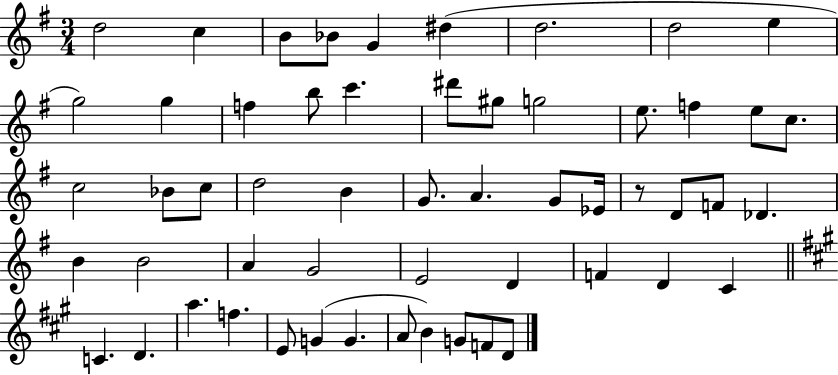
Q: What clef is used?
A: treble